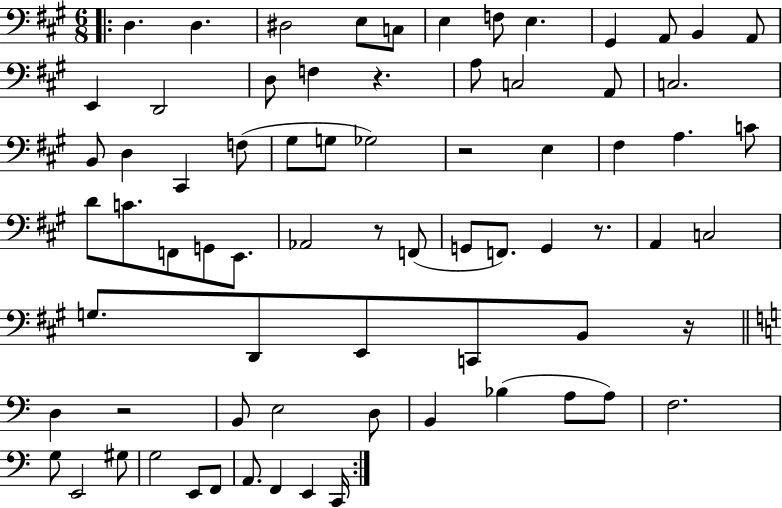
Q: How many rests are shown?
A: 6